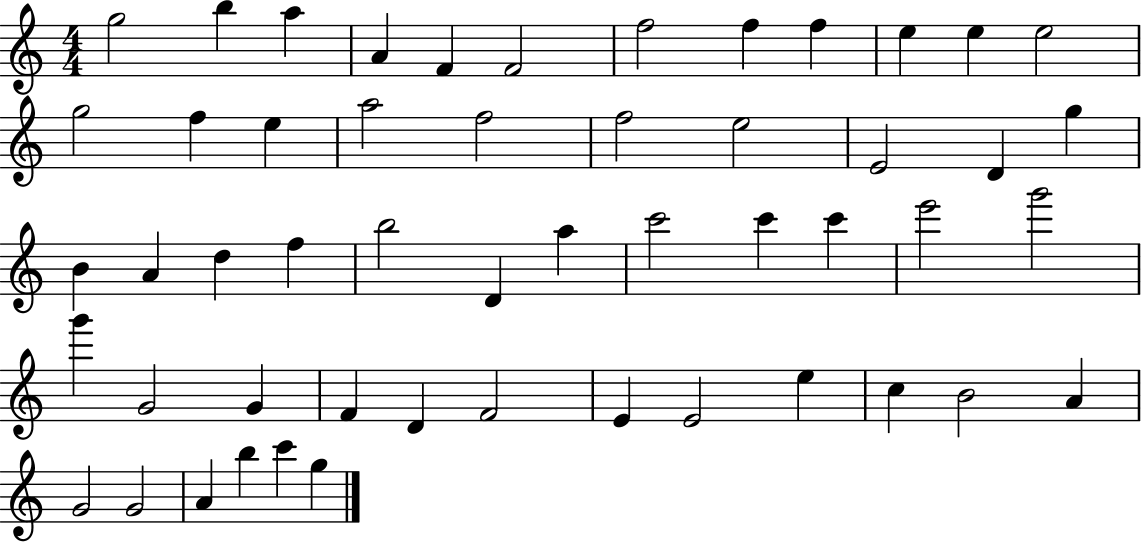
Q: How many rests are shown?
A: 0